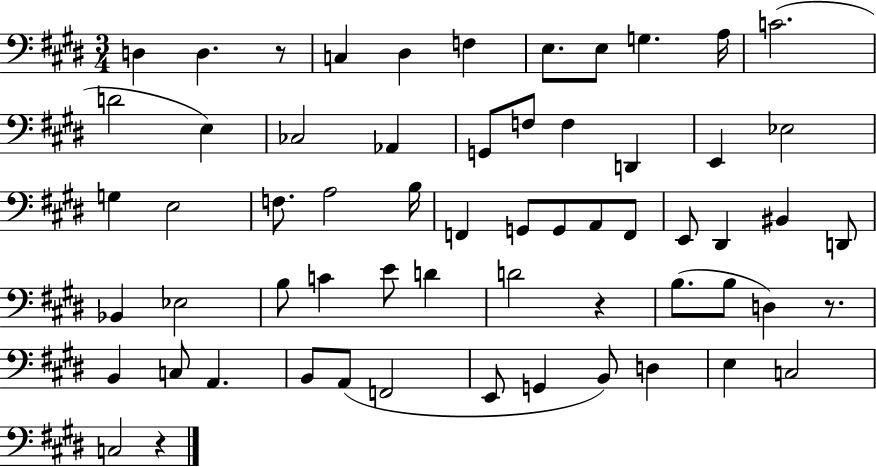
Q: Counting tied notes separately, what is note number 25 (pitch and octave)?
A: B3